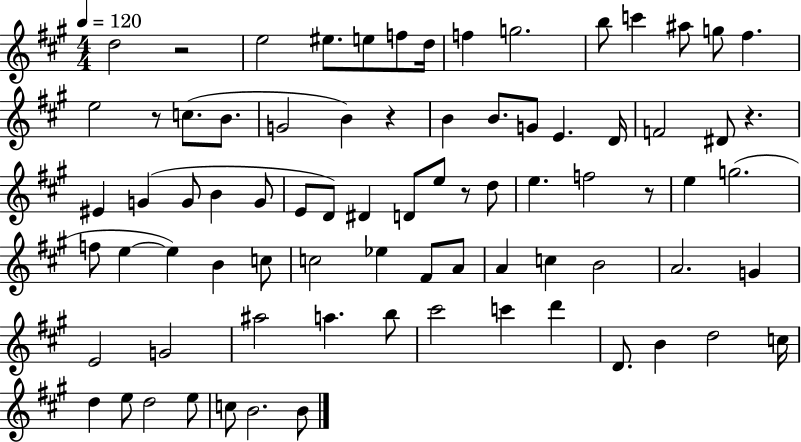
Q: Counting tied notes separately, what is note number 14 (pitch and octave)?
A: E5